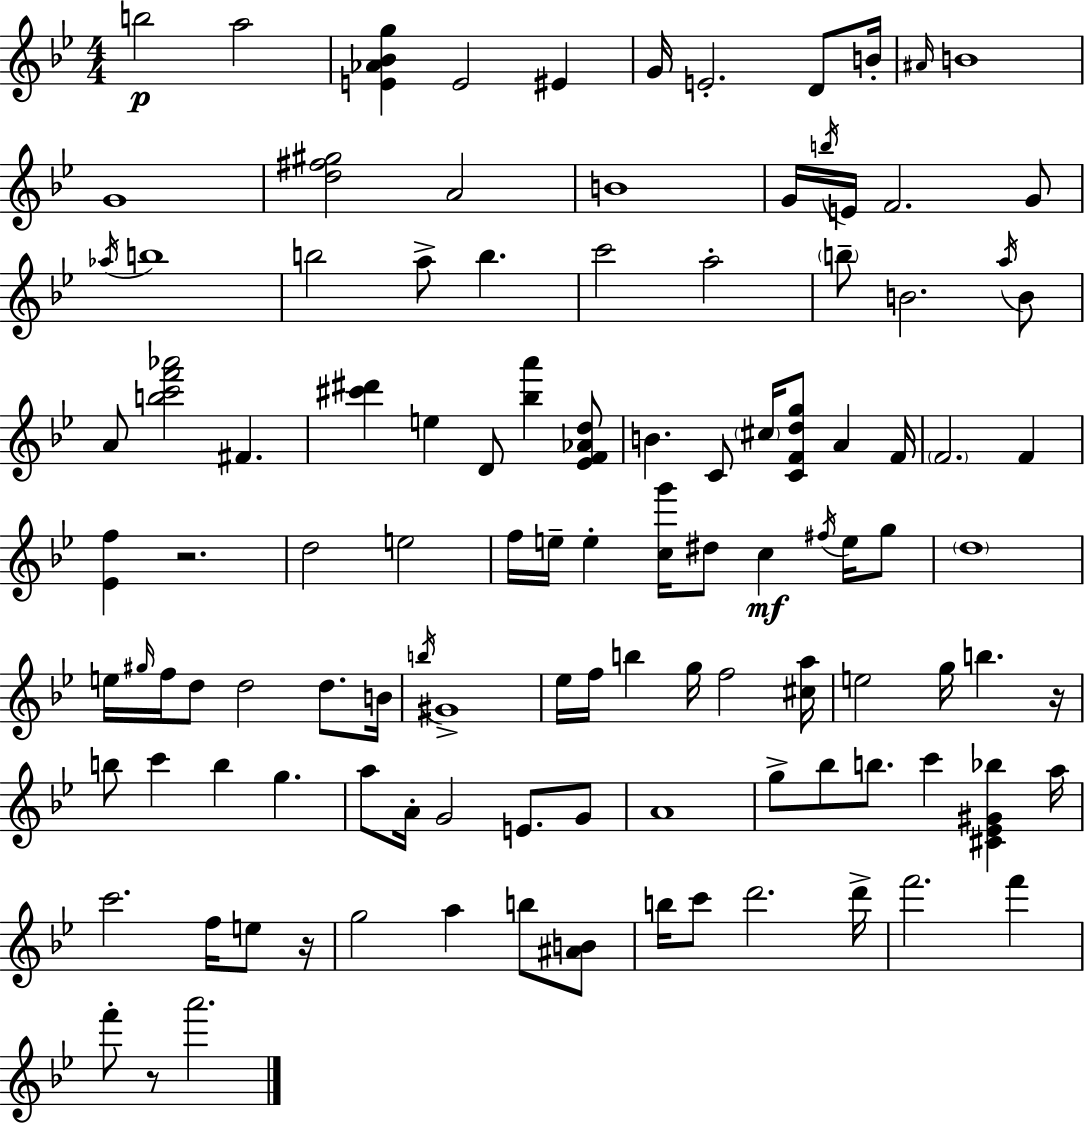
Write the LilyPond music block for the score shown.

{
  \clef treble
  \numericTimeSignature
  \time 4/4
  \key bes \major
  b''2\p a''2 | <e' aes' bes' g''>4 e'2 eis'4 | g'16 e'2.-. d'8 b'16-. | \grace { ais'16 } b'1 | \break g'1 | <d'' fis'' gis''>2 a'2 | b'1 | g'16 \acciaccatura { b''16 } e'16 f'2. g'8 | \break \acciaccatura { aes''16 } b''1 | b''2 a''8-> b''4. | c'''2 a''2-. | \parenthesize b''8-- b'2. \acciaccatura { a''16 } b'8 | \break a'8 <b'' c''' f''' aes'''>2 fis'4. | <cis''' dis'''>4 e''4 d'8 <bes'' a'''>4 <ees' f' aes' d''>8 | b'4. c'8 \parenthesize cis''16 <c' f' d'' g''>8 a'4 f'16 | \parenthesize f'2. f'4 | \break <ees' f''>4 r2. | d''2 e''2 | f''16 e''16-- e''4-. <c'' g'''>16 dis''8 c''4\mf \acciaccatura { fis''16 } e''16 g''8 | \parenthesize d''1 | \break e''16 \grace { gis''16 } f''16 d''8 d''2 d''8. b'16 | \acciaccatura { b''16 } gis'1-> | ees''16 f''16 b''4 g''16 f''2 <cis'' a''>16 | e''2 g''16 b''4. r16 | \break b''8 c'''4 b''4 g''4. | a''8 a'16-. g'2 e'8. g'8 | a'1 | g''8-> bes''8 b''8. c'''4 <cis' ees' gis' bes''>4 a''16 | \break c'''2. f''16 e''8 r16 | g''2 a''4 b''8 <ais' b'>8 | b''16 c'''8 d'''2. d'''16-> | f'''2. f'''4 | \break f'''8-. r8 a'''2. | \bar "|."
}